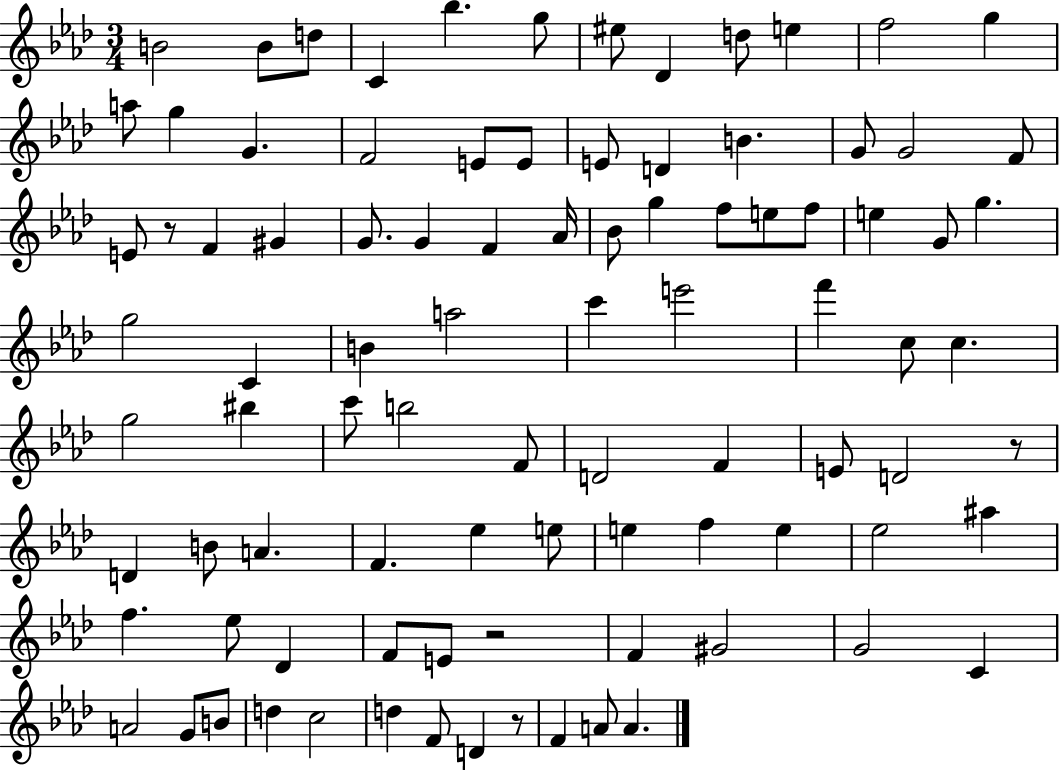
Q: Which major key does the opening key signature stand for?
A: Ab major